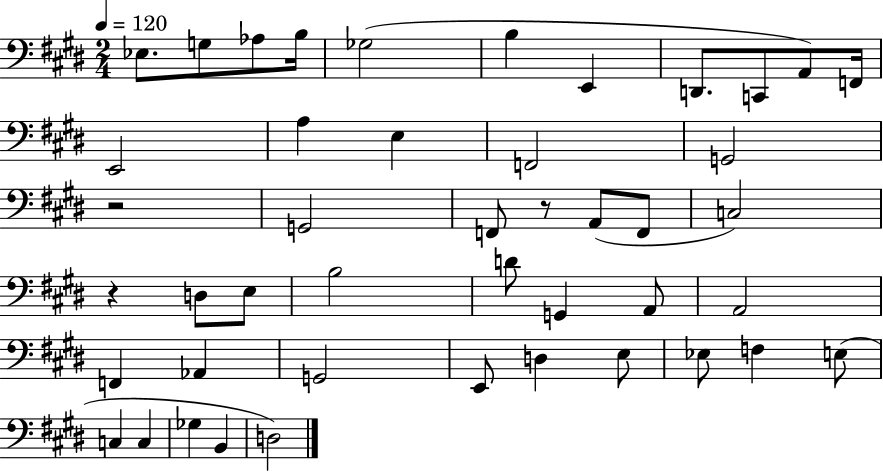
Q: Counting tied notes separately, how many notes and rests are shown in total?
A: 45